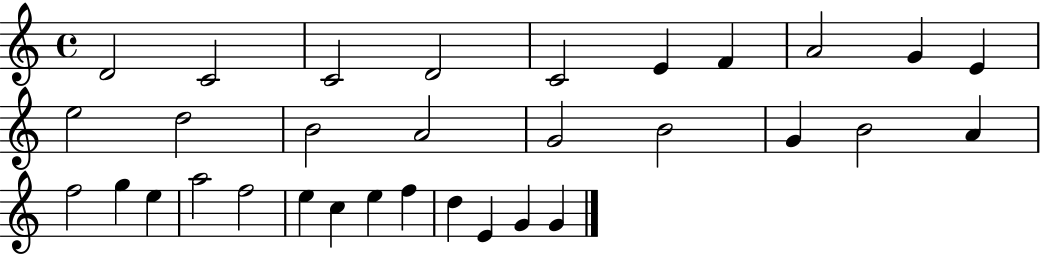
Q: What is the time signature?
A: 4/4